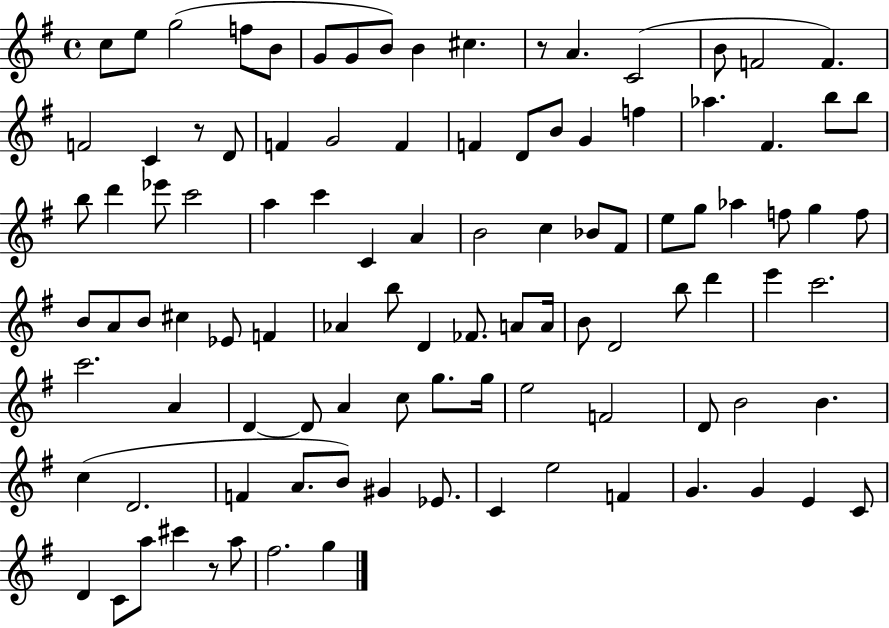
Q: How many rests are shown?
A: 3